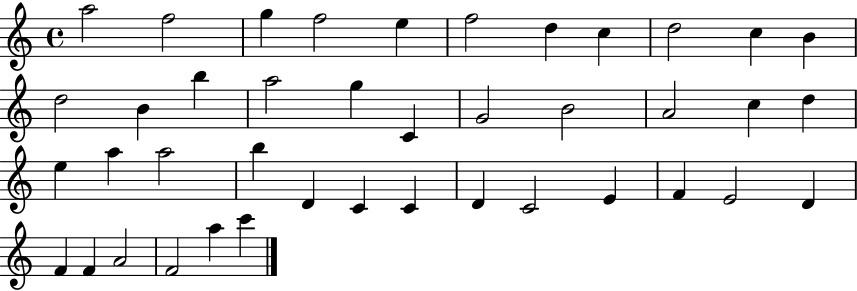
{
  \clef treble
  \time 4/4
  \defaultTimeSignature
  \key c \major
  a''2 f''2 | g''4 f''2 e''4 | f''2 d''4 c''4 | d''2 c''4 b'4 | \break d''2 b'4 b''4 | a''2 g''4 c'4 | g'2 b'2 | a'2 c''4 d''4 | \break e''4 a''4 a''2 | b''4 d'4 c'4 c'4 | d'4 c'2 e'4 | f'4 e'2 d'4 | \break f'4 f'4 a'2 | f'2 a''4 c'''4 | \bar "|."
}